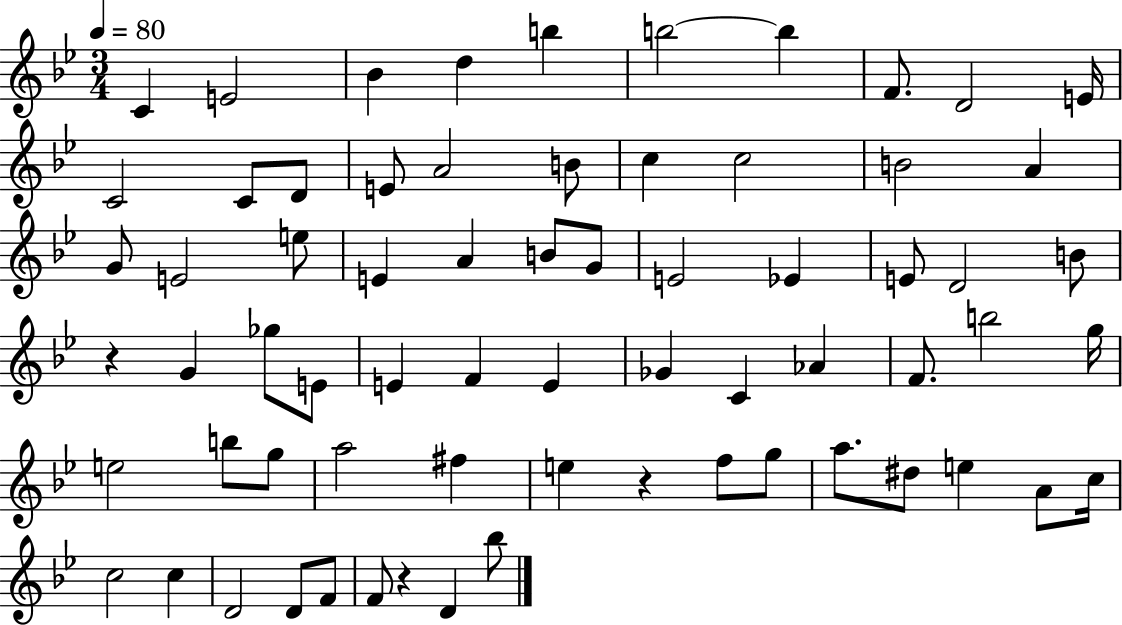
X:1
T:
M:3/4
L:1/8
Q:1/4=80
K:Bb
C2 =E4 | B2 d2 =b2 | =b4- =b2 | F3/2 D4 =E/2 |
C4 C D | =E A4 =B | c2 c4 | =B4 A2 |
G =E4 =e | =E2 A2 =B G | =E4 _E2 | =E D4 =B |
z2 G2 _g =E | =E2 F2 =E2 | _G2 C2 _A2 | F3/2 =b4 g/2 |
=e4 =b g | a4 ^f2 | =e2 z2 f g | a3/2 ^d =e2 A c/2 |
c4 c2 | D4 D F | F z2 D2 b |]